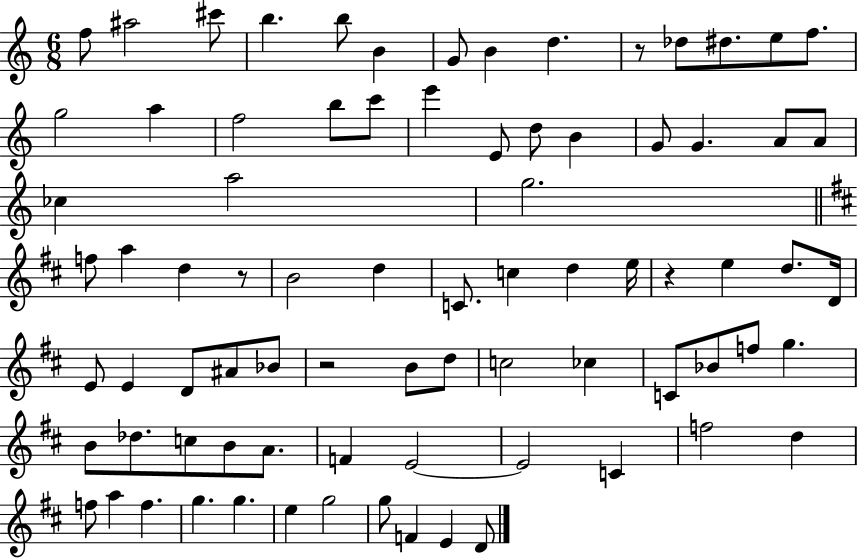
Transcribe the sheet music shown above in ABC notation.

X:1
T:
M:6/8
L:1/8
K:C
f ^a4 ^c' | b3 b B2 | G B2 d3 | z _d ^d3/2 e f3/2 |
g4 a2 | f4 b c' | e'2 E d B2 | G G3 A A |
_c2 a4 | g6 ||
K:Bm
=f a2 d2 z | B4 d2 | =C3/2 =c2 d2 e/2 | z2 e2 d3/2 D/2 |
E E2 D ^A _B | z4 B d | =c4 _c2 | =C _B =f g3 |
B _d3/2 =c B A3/2 | =F2 E4- | E4 =C2 | =f4 d2 |
=f a2 =f3 | g3 g3 | e2 g4 | g =F2 E2 D |]